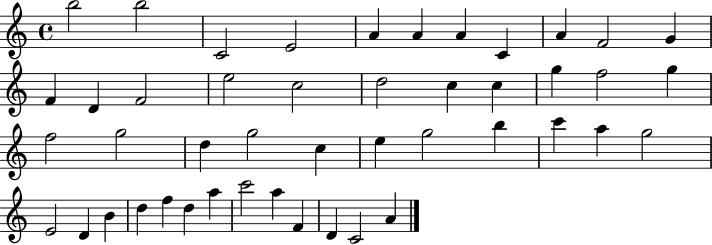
{
  \clef treble
  \time 4/4
  \defaultTimeSignature
  \key c \major
  b''2 b''2 | c'2 e'2 | a'4 a'4 a'4 c'4 | a'4 f'2 g'4 | \break f'4 d'4 f'2 | e''2 c''2 | d''2 c''4 c''4 | g''4 f''2 g''4 | \break f''2 g''2 | d''4 g''2 c''4 | e''4 g''2 b''4 | c'''4 a''4 g''2 | \break e'2 d'4 b'4 | d''4 f''4 d''4 a''4 | c'''2 a''4 f'4 | d'4 c'2 a'4 | \break \bar "|."
}